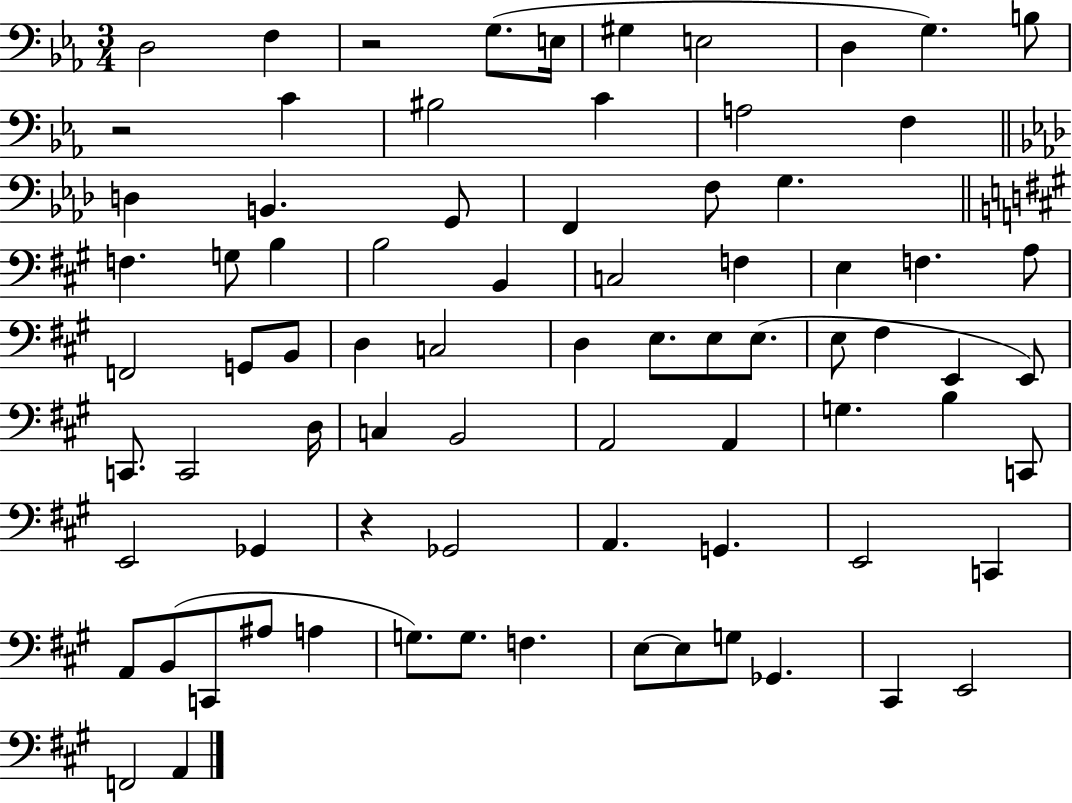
D3/h F3/q R/h G3/e. E3/s G#3/q E3/h D3/q G3/q. B3/e R/h C4/q B#3/h C4/q A3/h F3/q D3/q B2/q. G2/e F2/q F3/e G3/q. F3/q. G3/e B3/q B3/h B2/q C3/h F3/q E3/q F3/q. A3/e F2/h G2/e B2/e D3/q C3/h D3/q E3/e. E3/e E3/e. E3/e F#3/q E2/q E2/e C2/e. C2/h D3/s C3/q B2/h A2/h A2/q G3/q. B3/q C2/e E2/h Gb2/q R/q Gb2/h A2/q. G2/q. E2/h C2/q A2/e B2/e C2/e A#3/e A3/q G3/e. G3/e. F3/q. E3/e E3/e G3/e Gb2/q. C#2/q E2/h F2/h A2/q